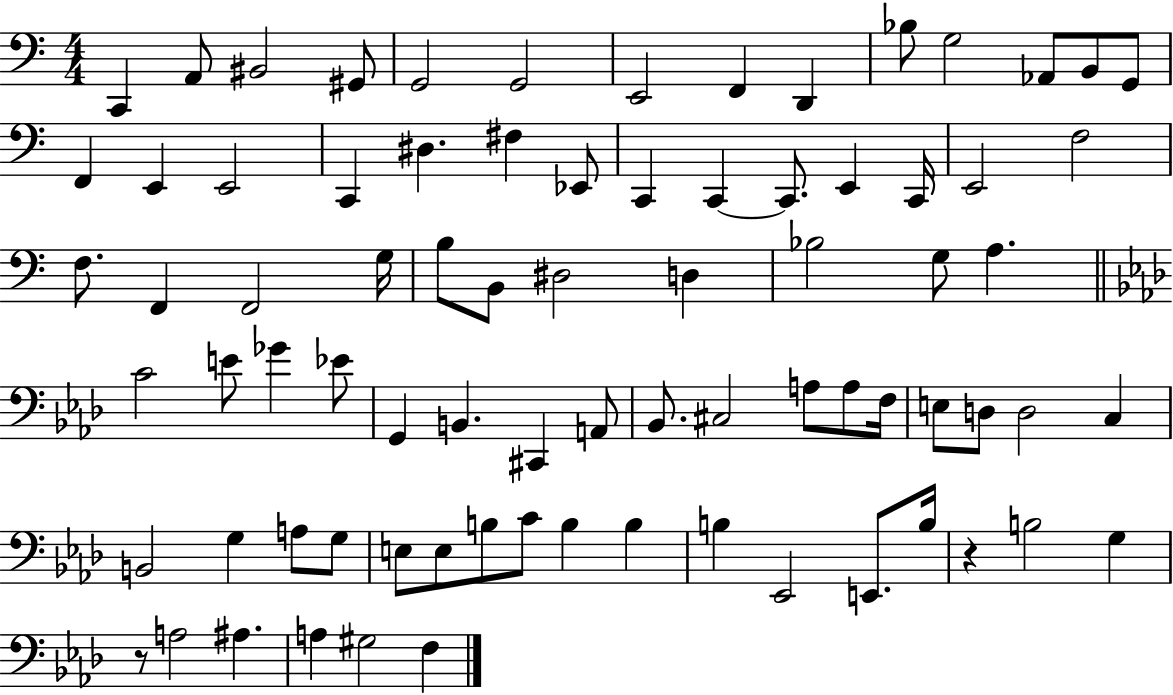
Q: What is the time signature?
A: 4/4